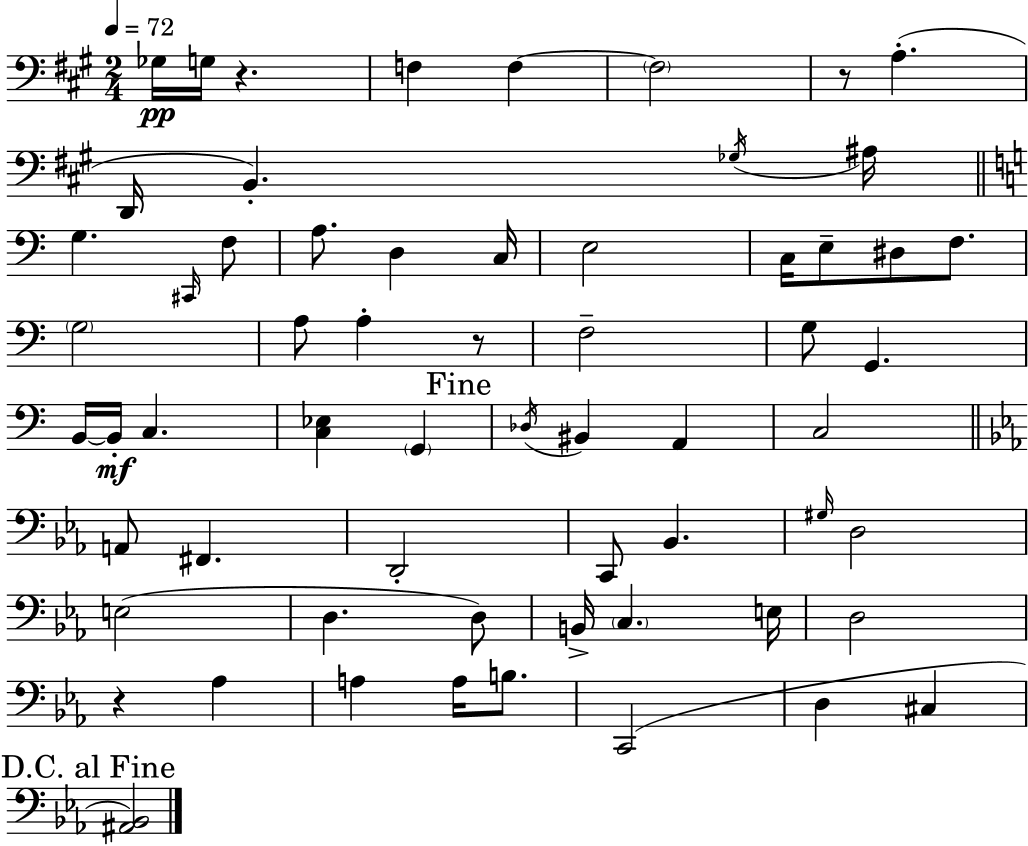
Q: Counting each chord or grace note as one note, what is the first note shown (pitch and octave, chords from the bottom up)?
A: Gb3